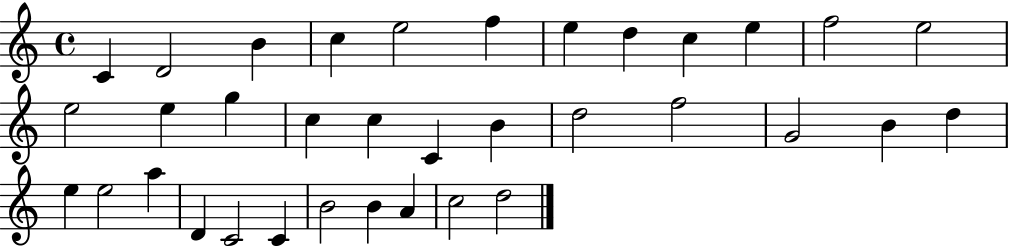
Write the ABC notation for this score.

X:1
T:
M:C
L:1/8
K:C
C2 D4 B2 | c2 e4 f2 | e2 d2 c2 e2 | f4 e4 |
e4 e2 g2 | c2 c2 C2 B2 | d4 f4 | G4 B2 d2 |
e2 e4 a2 | D2 C4 C2 | B4 B2 A2 | c4 d4 |]